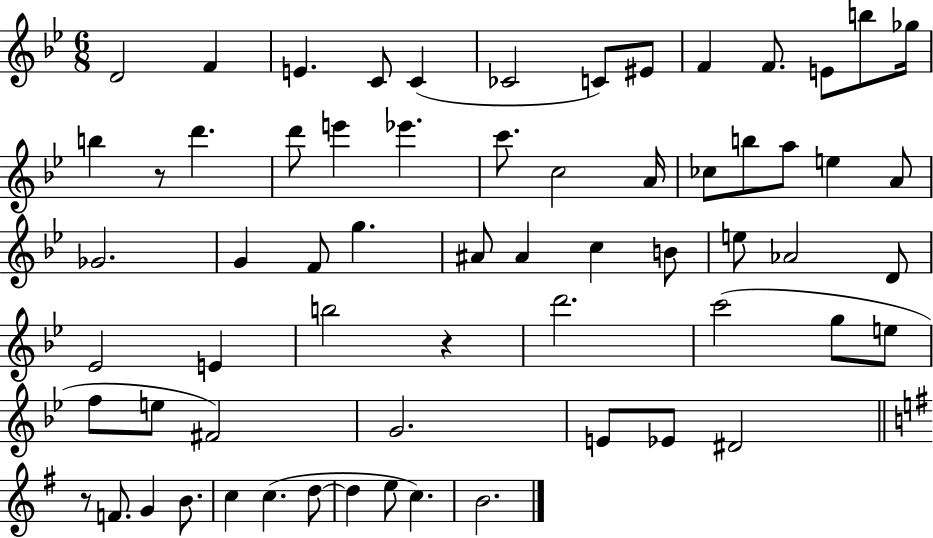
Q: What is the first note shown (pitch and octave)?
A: D4